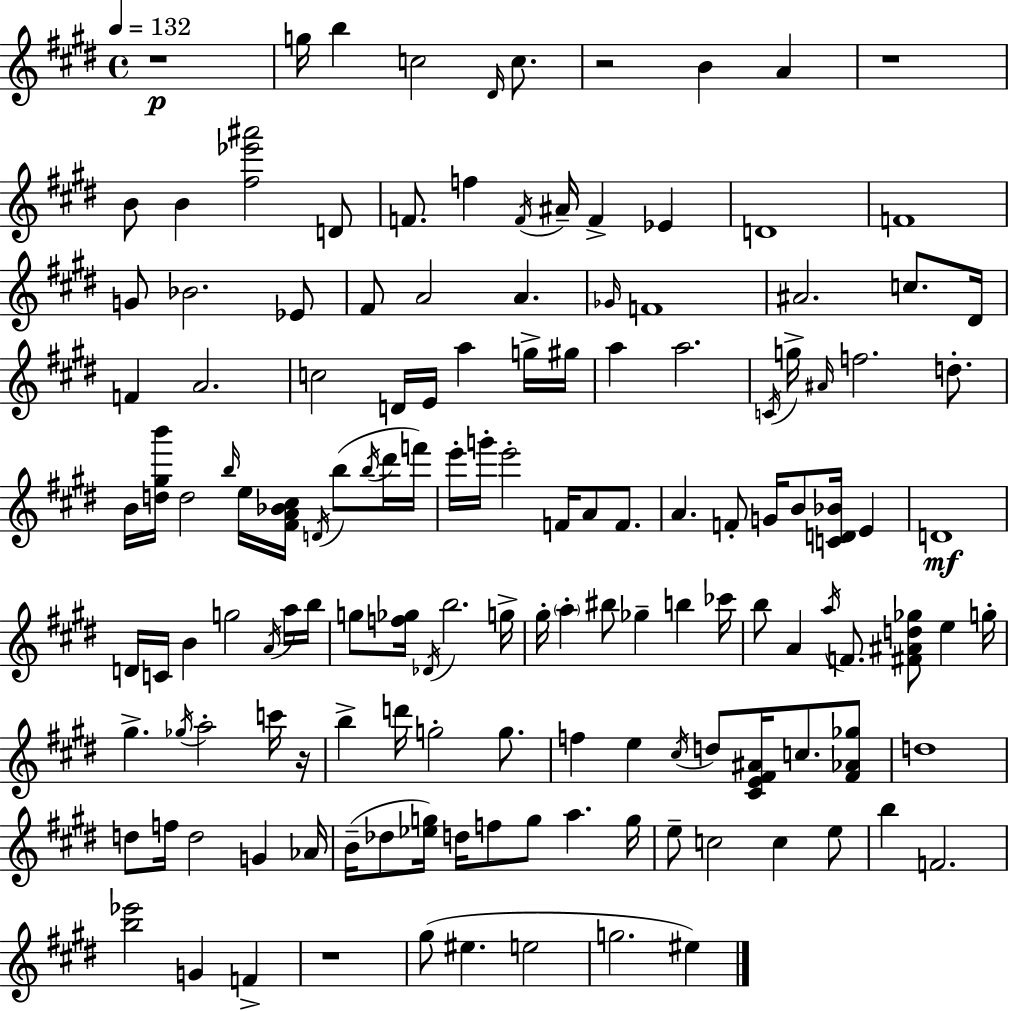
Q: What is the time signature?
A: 4/4